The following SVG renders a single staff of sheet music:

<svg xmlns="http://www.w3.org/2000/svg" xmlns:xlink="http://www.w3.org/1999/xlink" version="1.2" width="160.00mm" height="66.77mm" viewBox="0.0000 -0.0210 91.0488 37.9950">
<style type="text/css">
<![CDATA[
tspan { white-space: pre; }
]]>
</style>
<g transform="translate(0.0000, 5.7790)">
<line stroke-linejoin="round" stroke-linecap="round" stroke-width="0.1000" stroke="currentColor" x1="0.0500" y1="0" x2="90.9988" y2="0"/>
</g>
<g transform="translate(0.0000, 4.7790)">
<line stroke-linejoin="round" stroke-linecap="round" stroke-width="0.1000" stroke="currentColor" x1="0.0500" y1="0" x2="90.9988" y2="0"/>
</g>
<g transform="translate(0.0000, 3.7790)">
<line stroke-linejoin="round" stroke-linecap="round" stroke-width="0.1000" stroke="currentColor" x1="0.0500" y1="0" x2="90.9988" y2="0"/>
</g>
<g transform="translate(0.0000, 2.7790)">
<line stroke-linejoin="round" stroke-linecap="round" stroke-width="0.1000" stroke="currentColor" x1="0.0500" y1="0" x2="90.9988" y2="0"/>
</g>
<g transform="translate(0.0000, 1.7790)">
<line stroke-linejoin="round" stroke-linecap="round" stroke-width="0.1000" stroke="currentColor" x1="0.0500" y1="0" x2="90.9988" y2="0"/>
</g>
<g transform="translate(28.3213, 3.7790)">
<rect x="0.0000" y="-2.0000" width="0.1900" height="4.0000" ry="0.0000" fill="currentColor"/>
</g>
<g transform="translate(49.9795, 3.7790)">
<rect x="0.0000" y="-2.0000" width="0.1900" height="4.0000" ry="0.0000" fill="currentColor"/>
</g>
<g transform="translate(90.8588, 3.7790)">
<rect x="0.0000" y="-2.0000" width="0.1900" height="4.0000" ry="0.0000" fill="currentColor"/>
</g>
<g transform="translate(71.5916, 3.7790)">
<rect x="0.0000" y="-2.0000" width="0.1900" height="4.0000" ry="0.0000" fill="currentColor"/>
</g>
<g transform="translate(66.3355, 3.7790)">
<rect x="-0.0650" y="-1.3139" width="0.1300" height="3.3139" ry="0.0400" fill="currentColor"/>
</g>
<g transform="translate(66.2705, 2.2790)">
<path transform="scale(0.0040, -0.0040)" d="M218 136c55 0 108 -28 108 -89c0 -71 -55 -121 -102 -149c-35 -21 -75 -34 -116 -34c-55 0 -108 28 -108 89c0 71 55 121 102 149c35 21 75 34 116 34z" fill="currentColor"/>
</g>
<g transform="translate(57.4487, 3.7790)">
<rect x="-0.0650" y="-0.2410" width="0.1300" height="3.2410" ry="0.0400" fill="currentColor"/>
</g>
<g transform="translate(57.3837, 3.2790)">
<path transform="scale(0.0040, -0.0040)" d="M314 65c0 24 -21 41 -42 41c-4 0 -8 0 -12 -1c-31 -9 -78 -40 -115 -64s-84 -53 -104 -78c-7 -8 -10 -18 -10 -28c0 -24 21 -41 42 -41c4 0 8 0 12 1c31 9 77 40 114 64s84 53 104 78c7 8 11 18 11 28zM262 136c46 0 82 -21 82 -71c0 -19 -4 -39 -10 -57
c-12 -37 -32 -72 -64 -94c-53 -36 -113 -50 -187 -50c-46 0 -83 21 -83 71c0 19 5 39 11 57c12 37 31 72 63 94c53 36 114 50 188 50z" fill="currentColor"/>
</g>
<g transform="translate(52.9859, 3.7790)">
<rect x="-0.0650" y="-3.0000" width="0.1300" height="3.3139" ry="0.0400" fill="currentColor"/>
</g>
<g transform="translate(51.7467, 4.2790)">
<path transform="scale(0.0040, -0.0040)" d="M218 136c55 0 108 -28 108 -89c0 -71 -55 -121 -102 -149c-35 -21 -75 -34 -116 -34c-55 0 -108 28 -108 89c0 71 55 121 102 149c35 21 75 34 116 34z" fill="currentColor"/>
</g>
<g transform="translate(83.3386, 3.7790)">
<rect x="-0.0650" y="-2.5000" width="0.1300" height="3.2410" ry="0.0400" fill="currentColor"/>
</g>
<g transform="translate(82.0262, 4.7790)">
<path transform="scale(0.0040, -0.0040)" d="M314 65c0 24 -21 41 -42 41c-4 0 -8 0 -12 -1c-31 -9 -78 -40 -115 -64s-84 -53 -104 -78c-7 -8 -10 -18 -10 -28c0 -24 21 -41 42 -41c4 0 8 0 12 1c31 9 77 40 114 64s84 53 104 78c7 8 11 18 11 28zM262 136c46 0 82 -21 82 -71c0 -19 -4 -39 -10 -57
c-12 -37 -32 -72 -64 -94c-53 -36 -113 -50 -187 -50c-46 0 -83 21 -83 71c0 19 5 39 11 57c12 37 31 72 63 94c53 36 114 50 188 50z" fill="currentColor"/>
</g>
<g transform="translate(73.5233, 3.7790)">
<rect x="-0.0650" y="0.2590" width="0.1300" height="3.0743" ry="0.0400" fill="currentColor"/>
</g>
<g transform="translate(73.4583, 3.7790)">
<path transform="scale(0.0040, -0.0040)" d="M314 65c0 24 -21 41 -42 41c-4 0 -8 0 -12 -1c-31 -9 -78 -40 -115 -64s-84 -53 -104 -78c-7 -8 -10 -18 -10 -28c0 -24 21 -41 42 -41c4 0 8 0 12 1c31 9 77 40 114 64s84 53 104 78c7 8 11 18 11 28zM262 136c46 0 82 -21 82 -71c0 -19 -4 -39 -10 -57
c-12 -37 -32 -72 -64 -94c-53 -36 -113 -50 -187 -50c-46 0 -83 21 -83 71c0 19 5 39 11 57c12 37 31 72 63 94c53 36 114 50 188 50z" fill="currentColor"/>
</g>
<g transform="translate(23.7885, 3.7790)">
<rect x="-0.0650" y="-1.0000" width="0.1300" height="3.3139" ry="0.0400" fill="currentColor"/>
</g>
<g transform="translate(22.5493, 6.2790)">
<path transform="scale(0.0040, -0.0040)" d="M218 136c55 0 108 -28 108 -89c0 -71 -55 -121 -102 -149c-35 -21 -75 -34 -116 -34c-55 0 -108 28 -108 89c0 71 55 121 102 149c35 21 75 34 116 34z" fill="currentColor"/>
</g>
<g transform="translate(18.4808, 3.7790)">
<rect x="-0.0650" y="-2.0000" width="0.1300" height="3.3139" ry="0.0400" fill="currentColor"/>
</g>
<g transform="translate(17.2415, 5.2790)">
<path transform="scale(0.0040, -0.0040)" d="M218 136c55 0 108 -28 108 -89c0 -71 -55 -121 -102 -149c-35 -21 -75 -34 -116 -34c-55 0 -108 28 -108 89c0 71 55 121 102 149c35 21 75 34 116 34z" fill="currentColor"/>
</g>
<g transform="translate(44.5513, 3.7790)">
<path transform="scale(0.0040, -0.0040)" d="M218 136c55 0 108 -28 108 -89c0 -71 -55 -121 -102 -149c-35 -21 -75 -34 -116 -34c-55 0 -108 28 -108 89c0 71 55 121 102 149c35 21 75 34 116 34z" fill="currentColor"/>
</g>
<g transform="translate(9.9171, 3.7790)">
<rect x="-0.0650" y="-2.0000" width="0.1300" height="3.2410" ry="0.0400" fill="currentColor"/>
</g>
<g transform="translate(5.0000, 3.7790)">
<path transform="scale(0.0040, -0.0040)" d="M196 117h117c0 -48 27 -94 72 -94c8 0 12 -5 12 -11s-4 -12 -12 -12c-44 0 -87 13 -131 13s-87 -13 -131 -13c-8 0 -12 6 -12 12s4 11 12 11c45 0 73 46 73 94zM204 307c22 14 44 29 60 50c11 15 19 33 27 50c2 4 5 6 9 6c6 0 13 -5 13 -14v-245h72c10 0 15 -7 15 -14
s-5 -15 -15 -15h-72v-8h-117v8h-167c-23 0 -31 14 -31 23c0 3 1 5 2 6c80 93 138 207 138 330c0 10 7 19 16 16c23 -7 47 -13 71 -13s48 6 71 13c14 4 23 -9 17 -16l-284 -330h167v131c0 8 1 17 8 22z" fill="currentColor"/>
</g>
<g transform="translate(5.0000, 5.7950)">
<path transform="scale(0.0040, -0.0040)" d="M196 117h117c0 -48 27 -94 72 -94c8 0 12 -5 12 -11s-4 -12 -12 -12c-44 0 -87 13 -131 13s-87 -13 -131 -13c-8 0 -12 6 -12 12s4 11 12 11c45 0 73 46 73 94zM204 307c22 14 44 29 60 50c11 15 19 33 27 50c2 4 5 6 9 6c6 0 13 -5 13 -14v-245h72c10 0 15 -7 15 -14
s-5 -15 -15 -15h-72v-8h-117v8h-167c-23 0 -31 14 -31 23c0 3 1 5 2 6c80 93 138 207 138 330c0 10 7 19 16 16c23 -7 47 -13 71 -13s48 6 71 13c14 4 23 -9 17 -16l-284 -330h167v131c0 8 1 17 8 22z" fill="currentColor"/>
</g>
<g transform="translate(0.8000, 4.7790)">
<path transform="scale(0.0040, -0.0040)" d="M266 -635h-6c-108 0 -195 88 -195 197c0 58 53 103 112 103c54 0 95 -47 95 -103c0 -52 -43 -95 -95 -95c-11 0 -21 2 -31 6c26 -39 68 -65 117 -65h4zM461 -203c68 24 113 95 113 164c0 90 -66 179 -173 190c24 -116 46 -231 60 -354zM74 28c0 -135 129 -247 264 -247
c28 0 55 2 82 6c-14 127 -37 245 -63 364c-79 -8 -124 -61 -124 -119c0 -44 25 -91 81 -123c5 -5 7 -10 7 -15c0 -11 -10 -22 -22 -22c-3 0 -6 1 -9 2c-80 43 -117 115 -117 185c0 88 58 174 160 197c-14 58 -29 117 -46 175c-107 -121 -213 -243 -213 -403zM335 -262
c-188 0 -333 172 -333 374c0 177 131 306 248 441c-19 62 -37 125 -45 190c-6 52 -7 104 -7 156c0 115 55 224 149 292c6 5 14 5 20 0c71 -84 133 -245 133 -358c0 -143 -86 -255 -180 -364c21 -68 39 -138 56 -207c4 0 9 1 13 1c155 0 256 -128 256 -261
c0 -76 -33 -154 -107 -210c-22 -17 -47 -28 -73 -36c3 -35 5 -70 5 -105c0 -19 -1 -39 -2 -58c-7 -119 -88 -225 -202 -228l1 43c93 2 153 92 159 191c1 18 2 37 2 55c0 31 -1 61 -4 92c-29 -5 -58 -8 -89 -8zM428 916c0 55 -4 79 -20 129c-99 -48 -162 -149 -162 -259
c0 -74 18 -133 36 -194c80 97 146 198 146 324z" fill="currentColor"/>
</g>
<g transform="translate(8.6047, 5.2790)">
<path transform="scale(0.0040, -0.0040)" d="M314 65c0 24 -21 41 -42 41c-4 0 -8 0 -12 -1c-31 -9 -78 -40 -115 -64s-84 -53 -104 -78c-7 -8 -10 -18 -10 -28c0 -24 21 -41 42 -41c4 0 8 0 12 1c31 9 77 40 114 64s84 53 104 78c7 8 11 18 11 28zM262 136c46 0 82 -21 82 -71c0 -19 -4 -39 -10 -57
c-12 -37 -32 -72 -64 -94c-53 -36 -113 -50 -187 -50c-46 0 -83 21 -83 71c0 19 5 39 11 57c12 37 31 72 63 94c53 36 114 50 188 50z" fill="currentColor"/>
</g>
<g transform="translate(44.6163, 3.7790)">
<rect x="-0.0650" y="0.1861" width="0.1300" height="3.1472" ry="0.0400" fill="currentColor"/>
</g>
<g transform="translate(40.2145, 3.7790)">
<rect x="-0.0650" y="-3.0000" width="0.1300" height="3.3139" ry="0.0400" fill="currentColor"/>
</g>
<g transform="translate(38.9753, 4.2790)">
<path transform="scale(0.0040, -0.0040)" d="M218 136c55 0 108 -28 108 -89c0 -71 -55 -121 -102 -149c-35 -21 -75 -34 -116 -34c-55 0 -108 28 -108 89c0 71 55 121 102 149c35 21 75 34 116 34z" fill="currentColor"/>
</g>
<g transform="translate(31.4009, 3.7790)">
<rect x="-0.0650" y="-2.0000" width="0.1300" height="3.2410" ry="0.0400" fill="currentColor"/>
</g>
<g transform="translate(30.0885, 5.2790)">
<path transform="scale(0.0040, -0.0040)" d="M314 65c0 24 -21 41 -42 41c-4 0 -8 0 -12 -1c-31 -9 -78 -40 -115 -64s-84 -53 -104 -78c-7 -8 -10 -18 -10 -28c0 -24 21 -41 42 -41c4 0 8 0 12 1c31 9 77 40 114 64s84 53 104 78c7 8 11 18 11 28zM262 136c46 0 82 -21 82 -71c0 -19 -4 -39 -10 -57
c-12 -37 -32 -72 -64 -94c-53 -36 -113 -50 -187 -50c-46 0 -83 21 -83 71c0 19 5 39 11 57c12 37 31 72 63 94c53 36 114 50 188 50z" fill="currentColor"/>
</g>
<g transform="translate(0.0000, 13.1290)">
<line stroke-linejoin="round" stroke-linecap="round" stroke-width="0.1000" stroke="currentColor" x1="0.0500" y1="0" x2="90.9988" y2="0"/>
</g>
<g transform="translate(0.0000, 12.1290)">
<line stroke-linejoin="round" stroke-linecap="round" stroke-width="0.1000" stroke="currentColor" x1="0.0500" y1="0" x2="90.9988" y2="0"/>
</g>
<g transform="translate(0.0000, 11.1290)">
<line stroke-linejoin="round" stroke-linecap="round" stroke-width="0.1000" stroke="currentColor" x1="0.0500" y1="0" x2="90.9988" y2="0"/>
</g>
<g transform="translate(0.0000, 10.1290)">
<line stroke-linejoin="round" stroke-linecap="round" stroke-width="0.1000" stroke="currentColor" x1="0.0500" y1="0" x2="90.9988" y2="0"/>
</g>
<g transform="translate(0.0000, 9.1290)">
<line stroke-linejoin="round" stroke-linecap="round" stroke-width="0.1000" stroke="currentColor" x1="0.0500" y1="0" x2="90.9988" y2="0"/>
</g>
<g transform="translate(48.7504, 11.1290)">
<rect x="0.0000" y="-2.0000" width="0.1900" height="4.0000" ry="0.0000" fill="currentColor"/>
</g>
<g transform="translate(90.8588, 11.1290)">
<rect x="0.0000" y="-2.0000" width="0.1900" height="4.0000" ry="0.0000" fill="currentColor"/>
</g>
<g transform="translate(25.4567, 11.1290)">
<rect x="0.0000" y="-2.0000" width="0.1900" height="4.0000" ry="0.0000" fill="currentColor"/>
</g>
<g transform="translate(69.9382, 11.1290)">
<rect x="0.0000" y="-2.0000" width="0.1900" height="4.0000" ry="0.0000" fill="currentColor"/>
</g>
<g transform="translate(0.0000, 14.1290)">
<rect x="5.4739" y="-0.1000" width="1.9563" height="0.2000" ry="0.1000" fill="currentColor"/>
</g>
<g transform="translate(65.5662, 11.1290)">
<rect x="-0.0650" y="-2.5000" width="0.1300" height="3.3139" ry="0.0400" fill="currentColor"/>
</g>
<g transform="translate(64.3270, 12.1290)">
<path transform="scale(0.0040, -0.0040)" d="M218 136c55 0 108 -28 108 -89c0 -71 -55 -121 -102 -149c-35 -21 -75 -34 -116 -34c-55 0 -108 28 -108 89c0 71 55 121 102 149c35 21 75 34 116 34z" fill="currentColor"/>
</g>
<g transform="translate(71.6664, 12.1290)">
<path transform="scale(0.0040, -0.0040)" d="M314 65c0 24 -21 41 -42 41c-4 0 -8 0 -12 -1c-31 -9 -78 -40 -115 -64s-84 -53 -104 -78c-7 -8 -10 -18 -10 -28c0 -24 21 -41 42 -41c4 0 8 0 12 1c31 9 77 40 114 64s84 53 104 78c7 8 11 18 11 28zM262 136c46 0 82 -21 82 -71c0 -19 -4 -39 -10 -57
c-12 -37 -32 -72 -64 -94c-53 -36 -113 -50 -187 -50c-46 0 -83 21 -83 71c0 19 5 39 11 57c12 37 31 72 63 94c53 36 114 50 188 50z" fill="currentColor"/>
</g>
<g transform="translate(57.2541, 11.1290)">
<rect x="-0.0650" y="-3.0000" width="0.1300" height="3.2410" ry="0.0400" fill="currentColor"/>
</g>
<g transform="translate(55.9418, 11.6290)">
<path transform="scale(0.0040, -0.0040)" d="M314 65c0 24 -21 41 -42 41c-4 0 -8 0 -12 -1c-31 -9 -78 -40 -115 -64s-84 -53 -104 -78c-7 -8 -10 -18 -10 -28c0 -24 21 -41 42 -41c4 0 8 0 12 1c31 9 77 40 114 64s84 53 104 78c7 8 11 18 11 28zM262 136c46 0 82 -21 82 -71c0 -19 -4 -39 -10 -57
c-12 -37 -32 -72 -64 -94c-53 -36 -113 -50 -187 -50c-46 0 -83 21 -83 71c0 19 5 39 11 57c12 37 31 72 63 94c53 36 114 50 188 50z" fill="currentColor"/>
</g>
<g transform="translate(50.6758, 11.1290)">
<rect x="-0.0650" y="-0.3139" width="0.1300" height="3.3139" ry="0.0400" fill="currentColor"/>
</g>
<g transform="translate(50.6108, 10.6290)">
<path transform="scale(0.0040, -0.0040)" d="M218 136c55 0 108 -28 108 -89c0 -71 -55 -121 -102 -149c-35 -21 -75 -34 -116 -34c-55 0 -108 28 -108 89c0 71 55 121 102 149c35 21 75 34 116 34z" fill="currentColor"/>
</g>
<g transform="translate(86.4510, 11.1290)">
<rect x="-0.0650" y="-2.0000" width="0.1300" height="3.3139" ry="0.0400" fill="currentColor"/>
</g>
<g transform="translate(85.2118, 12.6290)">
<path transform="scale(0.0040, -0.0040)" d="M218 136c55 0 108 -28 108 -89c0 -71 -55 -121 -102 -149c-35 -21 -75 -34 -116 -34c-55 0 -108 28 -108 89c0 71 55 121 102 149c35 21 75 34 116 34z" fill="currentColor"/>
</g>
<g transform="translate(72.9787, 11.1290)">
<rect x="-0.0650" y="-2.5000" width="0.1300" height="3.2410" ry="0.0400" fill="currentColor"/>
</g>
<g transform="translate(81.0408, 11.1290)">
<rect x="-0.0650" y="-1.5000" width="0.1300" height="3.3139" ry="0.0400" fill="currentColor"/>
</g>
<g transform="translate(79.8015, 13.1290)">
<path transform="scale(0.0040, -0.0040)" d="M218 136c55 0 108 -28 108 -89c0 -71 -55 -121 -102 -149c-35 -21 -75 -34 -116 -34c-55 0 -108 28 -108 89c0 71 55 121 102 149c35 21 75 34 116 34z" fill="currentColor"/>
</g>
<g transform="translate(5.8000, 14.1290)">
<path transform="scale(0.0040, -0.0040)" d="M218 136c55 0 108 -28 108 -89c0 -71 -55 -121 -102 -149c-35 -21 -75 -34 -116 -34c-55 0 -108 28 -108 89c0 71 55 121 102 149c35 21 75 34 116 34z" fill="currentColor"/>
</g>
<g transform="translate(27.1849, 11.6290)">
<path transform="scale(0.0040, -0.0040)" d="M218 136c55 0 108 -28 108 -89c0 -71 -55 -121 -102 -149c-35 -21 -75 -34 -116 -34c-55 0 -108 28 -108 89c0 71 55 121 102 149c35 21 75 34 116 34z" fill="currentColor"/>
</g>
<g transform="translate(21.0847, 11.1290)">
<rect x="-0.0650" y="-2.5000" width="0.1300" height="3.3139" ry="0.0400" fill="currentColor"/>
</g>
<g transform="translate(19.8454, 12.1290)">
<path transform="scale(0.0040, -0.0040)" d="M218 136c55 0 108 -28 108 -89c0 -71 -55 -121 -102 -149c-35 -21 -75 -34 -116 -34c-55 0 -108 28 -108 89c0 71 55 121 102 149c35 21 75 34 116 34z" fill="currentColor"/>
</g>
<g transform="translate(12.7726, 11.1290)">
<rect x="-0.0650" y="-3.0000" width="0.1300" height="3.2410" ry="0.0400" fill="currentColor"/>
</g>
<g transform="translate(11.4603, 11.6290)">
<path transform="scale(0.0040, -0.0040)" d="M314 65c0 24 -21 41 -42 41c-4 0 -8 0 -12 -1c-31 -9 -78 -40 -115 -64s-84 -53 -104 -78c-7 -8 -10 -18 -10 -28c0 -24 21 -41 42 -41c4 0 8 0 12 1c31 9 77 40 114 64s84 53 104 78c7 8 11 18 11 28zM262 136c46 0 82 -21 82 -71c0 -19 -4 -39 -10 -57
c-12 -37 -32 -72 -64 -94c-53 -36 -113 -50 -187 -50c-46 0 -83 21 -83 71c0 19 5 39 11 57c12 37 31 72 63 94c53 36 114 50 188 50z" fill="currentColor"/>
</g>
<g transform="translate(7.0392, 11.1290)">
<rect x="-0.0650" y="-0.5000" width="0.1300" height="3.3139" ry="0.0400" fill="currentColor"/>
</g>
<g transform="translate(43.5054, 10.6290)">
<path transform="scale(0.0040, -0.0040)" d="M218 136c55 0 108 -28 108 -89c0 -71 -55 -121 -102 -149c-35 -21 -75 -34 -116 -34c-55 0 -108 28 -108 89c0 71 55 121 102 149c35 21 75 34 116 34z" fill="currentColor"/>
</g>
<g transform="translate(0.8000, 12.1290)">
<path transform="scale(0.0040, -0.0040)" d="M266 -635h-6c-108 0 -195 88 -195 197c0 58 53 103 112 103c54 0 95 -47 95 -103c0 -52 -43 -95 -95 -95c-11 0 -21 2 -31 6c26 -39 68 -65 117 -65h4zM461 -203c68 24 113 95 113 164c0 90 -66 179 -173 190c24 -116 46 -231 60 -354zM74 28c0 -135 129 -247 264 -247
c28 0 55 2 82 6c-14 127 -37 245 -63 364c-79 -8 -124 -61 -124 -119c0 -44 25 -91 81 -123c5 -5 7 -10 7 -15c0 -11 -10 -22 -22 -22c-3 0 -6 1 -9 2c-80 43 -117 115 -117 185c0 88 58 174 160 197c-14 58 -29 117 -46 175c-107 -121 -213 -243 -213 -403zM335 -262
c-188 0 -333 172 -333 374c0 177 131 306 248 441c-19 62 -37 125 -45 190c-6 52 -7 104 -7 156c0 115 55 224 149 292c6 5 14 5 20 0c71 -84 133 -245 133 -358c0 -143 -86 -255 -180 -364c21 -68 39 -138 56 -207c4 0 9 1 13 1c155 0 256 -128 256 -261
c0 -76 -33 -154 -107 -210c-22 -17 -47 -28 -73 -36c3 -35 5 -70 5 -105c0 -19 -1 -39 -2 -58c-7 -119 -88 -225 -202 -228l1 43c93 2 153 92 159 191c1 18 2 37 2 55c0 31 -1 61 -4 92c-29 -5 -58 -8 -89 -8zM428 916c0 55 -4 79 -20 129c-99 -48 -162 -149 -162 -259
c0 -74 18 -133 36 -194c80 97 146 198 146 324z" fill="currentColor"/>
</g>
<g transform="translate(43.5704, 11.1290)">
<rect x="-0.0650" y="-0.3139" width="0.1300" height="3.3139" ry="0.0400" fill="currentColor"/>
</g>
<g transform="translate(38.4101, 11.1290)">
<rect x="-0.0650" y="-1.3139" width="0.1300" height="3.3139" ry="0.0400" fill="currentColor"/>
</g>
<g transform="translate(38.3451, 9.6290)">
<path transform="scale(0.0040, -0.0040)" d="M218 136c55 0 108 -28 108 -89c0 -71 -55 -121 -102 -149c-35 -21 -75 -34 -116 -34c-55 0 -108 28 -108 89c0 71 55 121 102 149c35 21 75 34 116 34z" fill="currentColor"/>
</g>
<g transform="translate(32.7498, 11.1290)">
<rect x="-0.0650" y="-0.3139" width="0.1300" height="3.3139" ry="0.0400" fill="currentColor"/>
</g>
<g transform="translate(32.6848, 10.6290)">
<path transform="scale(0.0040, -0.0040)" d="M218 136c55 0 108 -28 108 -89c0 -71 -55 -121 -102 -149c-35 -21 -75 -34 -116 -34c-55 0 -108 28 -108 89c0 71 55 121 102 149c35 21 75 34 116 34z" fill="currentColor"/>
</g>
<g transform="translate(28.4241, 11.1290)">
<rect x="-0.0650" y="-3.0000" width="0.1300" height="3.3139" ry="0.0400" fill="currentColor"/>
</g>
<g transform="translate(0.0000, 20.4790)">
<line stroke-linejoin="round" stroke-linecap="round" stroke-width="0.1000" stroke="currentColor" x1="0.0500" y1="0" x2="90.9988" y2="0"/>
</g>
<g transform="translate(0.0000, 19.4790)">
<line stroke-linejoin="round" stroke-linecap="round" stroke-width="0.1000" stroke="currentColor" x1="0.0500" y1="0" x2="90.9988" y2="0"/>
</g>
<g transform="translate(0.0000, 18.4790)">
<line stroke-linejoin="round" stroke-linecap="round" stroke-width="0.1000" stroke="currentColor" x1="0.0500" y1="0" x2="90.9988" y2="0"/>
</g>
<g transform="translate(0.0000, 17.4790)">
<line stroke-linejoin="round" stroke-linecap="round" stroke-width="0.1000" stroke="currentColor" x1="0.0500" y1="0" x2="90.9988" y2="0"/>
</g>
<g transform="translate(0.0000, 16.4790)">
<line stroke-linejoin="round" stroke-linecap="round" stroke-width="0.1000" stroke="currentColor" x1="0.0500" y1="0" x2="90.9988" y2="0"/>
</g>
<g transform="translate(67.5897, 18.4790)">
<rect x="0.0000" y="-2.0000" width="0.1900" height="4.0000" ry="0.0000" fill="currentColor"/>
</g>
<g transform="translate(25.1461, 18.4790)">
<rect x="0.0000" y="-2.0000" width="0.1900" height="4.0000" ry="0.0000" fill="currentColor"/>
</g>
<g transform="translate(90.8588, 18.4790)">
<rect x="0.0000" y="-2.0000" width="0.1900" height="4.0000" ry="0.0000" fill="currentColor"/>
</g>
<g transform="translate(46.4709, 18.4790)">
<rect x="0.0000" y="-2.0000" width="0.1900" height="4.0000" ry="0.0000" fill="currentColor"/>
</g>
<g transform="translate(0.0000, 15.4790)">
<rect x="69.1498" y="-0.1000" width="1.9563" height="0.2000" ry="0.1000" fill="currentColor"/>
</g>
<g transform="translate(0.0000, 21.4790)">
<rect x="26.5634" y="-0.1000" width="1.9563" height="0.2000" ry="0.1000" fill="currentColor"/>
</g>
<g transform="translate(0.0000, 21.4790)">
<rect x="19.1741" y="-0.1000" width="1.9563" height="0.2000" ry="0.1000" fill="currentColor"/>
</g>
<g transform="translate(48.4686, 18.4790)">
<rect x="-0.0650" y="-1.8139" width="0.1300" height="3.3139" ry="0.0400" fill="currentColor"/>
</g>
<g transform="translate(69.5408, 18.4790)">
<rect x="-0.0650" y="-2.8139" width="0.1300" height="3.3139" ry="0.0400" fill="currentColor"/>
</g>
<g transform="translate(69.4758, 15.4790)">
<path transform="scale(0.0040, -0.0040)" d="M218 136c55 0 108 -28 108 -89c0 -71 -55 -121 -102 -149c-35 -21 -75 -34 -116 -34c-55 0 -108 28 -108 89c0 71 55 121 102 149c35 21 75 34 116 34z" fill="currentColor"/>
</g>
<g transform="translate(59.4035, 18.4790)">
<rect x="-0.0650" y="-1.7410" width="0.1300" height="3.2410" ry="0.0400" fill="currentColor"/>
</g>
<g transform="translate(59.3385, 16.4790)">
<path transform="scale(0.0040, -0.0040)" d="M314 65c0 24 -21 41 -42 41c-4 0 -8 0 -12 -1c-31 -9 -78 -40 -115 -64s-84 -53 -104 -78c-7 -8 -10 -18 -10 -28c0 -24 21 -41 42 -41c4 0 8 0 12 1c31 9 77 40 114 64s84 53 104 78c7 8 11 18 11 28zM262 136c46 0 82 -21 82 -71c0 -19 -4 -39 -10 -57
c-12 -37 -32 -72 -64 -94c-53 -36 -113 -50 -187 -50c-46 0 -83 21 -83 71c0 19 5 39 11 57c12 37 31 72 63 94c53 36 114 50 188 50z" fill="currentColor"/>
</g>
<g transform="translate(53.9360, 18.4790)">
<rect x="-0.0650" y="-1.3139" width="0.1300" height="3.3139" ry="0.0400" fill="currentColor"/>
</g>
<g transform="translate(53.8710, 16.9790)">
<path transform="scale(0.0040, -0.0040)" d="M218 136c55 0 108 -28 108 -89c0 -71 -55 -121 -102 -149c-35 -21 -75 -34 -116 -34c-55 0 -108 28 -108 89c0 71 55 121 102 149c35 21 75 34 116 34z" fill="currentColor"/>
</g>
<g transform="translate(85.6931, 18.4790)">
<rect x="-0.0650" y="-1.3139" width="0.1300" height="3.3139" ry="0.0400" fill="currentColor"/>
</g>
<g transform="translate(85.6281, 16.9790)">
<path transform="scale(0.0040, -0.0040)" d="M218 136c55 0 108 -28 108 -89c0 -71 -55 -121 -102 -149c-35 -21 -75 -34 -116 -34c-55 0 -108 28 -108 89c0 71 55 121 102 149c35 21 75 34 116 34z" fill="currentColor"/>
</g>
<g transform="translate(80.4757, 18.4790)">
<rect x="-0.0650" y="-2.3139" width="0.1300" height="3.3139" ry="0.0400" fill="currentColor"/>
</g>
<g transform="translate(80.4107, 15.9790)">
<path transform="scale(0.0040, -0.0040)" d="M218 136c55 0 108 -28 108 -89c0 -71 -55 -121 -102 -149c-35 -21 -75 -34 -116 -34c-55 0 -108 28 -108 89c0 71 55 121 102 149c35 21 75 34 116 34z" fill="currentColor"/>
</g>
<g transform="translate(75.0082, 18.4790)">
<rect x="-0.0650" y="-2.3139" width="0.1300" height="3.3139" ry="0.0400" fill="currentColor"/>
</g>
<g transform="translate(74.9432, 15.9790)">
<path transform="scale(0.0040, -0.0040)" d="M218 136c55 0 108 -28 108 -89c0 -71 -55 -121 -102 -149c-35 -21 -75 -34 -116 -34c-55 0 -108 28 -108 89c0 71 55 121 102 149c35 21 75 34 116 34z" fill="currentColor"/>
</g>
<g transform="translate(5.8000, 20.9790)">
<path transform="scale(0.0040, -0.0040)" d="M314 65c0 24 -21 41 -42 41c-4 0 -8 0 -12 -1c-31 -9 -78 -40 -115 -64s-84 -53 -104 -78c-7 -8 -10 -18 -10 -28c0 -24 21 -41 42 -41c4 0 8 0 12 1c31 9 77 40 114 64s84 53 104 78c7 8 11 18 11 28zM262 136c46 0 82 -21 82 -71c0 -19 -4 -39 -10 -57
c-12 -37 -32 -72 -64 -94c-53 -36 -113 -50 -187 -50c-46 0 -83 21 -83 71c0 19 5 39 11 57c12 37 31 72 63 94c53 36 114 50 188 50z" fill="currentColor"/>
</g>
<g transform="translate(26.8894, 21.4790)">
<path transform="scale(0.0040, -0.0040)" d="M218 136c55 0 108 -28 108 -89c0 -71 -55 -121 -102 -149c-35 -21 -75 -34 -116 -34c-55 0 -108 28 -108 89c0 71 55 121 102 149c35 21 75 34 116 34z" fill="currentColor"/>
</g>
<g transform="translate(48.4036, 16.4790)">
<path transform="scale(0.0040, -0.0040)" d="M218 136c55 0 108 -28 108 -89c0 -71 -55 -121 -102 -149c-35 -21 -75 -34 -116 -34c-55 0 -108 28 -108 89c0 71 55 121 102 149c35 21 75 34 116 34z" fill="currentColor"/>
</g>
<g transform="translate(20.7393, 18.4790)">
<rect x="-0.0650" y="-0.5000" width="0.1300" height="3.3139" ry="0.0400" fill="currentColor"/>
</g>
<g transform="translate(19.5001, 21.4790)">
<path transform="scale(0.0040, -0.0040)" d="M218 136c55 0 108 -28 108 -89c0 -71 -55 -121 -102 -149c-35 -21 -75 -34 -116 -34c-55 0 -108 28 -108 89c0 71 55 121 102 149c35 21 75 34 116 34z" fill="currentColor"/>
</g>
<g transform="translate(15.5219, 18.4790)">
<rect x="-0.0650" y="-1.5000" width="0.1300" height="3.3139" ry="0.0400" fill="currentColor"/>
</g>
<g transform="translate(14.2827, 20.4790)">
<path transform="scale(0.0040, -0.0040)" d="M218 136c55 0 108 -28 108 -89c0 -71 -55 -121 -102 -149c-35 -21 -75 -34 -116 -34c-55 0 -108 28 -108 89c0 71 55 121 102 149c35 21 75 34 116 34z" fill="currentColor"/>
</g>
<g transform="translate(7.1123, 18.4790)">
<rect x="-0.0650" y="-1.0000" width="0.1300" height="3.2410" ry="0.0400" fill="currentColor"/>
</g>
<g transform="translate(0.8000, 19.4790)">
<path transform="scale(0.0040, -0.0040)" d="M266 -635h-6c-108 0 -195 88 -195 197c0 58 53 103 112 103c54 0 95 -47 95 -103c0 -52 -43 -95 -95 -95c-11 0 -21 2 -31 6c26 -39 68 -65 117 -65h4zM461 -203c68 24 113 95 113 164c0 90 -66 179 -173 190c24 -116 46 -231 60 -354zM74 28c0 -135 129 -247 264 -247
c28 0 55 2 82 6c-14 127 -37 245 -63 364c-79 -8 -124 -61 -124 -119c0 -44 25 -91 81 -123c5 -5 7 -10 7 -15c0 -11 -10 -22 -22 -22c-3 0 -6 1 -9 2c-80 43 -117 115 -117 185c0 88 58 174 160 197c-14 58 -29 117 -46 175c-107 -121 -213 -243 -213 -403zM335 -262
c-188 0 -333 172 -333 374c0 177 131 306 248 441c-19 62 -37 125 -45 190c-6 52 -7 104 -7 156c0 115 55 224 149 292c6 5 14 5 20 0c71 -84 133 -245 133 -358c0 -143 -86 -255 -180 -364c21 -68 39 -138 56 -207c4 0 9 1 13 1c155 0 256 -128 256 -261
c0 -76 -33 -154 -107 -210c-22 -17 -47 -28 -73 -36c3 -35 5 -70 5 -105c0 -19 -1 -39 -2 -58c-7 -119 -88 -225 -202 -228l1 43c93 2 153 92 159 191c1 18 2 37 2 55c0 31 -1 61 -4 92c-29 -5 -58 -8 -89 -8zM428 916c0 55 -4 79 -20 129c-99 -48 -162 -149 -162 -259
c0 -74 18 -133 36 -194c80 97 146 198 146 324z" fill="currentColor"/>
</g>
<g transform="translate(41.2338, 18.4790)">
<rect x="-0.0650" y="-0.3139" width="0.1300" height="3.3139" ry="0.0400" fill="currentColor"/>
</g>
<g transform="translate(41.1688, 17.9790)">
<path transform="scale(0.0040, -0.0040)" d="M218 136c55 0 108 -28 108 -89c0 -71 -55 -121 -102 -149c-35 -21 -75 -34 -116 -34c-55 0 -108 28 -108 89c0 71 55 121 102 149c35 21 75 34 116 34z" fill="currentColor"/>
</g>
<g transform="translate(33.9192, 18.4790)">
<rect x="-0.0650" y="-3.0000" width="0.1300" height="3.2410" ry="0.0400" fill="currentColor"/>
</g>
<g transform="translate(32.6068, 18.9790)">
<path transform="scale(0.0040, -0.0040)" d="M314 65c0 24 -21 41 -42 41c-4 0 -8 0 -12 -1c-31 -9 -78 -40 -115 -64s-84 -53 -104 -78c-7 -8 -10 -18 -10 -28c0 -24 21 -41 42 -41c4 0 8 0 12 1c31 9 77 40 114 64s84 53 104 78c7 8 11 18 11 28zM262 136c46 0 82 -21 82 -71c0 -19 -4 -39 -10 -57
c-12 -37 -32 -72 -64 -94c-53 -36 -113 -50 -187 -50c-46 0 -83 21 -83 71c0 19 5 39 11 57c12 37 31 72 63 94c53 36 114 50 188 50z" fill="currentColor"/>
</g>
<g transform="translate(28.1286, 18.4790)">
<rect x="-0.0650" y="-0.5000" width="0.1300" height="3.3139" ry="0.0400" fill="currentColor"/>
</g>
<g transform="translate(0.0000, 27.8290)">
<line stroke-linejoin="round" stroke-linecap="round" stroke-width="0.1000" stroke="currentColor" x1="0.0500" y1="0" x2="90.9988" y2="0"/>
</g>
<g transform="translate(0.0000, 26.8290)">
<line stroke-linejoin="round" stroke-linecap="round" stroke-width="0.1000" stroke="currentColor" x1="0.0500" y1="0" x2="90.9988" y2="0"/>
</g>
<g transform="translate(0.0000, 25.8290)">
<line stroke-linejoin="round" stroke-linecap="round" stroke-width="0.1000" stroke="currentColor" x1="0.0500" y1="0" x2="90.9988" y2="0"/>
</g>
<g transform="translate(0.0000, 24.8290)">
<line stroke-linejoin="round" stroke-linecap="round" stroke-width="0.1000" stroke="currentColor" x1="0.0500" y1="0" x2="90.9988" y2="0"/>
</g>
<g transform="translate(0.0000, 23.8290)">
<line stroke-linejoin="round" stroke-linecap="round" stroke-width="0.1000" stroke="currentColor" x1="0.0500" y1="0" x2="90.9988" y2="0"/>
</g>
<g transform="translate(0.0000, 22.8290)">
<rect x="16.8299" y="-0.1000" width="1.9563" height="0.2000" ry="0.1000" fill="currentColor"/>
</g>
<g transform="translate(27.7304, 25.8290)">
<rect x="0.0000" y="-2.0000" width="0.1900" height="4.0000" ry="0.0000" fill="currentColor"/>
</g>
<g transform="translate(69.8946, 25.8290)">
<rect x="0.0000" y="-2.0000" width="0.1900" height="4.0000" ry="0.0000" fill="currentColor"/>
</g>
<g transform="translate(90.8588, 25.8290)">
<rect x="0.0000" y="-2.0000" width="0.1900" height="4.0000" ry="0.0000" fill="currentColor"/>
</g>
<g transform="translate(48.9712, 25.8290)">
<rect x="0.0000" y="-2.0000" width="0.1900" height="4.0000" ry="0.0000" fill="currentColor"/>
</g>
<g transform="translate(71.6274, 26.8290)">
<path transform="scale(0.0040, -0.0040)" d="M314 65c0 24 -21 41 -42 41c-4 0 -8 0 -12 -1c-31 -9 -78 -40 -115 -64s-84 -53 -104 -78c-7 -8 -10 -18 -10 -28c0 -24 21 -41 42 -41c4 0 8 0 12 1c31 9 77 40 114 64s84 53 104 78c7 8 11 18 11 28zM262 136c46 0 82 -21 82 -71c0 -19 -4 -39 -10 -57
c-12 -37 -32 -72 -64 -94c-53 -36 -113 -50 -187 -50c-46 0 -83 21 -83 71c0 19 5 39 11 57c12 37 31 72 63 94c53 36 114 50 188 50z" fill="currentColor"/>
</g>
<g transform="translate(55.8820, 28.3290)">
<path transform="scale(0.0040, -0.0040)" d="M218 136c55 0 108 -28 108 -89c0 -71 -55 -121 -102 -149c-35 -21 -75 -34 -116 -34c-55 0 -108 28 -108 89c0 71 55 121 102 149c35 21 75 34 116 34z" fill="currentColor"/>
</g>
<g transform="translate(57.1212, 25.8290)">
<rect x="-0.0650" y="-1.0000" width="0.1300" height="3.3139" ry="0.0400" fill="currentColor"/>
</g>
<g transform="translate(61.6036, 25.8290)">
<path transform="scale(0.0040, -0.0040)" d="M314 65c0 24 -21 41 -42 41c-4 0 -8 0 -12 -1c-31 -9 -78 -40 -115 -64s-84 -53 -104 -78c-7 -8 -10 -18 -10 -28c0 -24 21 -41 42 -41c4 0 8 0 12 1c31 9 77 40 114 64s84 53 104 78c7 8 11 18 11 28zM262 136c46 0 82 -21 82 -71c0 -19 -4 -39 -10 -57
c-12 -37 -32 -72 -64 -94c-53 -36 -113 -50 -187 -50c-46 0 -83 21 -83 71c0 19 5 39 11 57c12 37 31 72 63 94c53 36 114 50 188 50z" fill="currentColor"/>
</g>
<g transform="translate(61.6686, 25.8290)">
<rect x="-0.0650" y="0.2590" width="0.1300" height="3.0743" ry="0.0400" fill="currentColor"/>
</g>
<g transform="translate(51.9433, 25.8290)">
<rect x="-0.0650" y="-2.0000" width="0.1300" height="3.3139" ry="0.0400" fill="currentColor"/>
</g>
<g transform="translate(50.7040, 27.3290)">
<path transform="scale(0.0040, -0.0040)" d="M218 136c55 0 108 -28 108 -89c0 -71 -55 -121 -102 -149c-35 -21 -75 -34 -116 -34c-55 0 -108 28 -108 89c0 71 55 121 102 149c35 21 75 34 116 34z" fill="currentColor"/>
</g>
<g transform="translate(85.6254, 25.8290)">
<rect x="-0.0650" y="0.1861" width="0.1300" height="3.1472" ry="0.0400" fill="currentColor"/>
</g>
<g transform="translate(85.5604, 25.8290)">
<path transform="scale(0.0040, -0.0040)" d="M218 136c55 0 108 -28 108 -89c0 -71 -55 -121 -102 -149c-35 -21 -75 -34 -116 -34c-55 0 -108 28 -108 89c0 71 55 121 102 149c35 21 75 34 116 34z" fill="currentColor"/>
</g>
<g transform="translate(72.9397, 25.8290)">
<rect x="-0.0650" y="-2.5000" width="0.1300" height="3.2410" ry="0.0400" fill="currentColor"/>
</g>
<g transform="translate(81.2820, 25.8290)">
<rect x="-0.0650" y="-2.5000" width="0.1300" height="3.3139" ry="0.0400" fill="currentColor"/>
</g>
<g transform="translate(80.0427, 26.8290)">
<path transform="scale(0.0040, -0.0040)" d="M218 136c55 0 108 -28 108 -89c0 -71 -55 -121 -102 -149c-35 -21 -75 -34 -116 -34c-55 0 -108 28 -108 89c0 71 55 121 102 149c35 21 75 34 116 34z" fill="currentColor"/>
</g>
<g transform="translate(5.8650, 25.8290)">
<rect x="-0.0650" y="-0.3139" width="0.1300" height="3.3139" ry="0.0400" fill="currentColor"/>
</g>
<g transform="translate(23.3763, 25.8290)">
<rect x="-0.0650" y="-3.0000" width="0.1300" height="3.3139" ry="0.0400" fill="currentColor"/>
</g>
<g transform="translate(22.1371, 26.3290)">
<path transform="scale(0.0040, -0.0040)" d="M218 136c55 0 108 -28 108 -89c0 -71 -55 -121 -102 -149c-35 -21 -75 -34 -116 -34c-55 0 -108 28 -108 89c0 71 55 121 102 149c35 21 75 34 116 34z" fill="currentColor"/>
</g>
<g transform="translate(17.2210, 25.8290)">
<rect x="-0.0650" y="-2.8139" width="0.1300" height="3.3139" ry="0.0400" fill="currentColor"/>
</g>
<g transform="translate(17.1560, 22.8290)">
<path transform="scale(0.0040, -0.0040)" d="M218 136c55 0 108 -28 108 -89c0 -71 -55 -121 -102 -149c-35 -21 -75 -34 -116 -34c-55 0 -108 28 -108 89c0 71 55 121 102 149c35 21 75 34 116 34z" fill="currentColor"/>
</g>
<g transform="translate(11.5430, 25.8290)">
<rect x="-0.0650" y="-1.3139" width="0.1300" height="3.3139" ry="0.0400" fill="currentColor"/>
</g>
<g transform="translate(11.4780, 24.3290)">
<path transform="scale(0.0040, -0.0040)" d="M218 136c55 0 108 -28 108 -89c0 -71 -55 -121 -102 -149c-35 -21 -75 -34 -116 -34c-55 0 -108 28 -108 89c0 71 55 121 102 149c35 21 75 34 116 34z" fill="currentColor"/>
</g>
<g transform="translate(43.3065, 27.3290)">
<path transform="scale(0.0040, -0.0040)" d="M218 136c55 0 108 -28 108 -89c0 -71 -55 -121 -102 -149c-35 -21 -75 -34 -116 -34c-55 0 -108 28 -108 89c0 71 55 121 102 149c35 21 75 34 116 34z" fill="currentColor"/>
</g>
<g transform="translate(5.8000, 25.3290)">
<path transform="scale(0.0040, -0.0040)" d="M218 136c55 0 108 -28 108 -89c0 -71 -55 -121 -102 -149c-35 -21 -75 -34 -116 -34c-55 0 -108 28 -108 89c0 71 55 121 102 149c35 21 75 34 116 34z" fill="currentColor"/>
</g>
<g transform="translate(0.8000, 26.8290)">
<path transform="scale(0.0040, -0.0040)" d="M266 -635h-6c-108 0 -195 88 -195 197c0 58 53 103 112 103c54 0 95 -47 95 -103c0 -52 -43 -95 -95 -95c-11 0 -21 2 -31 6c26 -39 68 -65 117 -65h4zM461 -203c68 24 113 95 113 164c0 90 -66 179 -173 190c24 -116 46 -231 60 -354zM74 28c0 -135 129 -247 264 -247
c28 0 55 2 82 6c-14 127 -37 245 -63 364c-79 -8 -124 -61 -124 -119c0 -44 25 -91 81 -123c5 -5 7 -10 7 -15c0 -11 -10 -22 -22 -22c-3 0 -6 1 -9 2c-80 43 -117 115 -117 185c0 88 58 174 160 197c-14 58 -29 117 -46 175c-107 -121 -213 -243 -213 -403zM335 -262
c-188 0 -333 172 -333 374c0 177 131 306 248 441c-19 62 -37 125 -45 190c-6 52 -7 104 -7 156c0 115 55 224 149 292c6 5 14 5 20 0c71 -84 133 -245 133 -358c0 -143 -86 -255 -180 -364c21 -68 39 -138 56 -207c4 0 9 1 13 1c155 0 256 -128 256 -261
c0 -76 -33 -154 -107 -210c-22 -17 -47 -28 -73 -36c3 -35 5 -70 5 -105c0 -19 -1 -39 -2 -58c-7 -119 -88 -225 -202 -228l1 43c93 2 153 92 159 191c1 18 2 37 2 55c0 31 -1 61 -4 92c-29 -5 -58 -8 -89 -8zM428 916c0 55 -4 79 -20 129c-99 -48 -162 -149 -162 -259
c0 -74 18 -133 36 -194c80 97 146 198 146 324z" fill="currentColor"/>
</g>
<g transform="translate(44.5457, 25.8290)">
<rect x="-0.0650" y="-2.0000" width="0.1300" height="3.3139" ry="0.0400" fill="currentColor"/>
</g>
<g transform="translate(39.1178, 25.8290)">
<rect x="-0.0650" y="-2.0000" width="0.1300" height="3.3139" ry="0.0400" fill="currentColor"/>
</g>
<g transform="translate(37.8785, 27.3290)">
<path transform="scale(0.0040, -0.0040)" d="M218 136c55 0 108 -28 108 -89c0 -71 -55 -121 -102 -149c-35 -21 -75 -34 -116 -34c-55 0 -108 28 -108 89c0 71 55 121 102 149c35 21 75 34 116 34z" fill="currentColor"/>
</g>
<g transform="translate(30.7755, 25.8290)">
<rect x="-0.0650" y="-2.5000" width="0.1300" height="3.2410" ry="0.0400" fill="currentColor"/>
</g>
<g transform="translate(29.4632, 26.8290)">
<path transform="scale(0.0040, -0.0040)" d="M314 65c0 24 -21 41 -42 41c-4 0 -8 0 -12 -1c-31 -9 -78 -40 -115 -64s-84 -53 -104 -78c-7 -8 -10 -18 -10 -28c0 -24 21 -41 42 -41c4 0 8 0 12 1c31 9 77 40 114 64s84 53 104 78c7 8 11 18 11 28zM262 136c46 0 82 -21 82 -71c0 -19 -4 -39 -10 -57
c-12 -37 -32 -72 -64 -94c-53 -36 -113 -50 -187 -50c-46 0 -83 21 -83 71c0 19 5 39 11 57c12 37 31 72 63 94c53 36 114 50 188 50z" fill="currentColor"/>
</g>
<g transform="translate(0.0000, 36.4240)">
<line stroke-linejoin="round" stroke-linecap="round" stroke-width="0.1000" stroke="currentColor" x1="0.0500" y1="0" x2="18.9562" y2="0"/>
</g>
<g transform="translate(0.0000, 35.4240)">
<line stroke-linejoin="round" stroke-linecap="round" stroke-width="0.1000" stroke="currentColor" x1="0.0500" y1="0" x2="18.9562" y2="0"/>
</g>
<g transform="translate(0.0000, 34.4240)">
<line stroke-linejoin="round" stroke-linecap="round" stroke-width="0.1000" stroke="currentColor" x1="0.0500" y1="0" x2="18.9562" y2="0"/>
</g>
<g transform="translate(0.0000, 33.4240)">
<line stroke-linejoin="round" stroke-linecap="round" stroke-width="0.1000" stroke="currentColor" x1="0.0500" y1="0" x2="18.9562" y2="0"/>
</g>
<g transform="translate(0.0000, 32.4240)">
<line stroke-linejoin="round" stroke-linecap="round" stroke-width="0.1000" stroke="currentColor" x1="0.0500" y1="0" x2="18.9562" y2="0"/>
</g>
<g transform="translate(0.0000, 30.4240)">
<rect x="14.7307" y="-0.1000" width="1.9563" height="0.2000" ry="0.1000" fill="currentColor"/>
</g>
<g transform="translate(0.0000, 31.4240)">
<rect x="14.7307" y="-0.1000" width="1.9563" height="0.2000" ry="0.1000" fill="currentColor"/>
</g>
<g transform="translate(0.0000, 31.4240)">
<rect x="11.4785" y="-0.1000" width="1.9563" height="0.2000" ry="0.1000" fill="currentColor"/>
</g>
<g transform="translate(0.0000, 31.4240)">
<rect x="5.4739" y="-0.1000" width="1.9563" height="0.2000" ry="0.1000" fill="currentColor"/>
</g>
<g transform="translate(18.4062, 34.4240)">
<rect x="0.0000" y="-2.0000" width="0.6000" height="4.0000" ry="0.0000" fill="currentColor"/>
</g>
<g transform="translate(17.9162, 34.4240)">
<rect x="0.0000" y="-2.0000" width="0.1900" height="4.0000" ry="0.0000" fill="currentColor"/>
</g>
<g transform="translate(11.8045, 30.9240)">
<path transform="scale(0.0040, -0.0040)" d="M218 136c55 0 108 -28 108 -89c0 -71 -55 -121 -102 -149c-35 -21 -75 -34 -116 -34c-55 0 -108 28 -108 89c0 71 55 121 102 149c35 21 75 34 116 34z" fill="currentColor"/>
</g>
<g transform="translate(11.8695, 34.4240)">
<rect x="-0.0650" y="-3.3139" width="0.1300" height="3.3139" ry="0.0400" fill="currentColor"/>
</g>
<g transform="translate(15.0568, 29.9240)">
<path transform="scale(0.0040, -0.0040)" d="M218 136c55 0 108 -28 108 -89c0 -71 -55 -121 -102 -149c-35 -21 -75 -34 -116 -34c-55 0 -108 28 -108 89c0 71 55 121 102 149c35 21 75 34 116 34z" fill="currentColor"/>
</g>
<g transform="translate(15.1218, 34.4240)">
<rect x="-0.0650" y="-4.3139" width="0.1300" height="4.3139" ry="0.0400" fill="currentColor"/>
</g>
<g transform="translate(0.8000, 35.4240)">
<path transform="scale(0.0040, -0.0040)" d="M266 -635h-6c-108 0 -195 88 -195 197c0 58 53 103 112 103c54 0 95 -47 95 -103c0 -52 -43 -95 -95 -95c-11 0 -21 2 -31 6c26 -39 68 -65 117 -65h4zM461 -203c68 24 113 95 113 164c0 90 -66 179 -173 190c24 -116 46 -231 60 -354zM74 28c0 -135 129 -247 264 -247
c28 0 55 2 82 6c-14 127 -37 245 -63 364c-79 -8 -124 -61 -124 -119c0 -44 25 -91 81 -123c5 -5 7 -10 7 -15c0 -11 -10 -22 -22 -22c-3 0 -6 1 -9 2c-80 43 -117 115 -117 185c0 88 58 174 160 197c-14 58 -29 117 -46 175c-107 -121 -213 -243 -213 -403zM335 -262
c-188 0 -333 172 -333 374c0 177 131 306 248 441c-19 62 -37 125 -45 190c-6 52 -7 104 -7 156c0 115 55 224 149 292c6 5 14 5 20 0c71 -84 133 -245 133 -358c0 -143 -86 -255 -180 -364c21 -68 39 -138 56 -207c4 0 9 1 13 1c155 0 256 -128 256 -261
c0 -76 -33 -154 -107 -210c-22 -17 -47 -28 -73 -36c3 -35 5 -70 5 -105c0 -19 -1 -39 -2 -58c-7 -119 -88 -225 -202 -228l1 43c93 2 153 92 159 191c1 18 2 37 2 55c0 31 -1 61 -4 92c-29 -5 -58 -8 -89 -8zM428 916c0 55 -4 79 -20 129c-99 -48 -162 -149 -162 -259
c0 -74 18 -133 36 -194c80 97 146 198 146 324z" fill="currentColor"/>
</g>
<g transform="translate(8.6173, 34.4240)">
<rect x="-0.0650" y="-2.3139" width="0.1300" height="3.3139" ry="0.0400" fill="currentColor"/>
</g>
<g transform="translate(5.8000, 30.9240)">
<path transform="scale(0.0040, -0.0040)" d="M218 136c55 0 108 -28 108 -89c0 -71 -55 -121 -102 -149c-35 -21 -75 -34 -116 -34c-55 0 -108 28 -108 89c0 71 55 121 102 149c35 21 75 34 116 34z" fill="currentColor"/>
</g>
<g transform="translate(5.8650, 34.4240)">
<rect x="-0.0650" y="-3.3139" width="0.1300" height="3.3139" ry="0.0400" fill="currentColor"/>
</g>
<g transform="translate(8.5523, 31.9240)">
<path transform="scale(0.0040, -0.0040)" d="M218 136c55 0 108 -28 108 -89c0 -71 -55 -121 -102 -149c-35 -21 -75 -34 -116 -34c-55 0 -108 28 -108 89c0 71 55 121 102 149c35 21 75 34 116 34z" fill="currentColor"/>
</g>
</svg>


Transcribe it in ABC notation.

X:1
T:
M:4/4
L:1/8
K:C
F4 F2 D2 | F4 A2 B2 | A2 c4 e2 | B4 G4 |
C2 A4 G2 | A2 c2 e2 c2 | c2 A4 G2 | G4 E2 F2 |
D4 E2 C2 | C2 A4 c2 | f2 e2 f4 | a2 g2 g2 e2 |
c2 e2 a2 A2 | G4 F2 F2 | F2 D2 B4 | G4 G2 B2 |
b2 g2 b2 d'2 |]